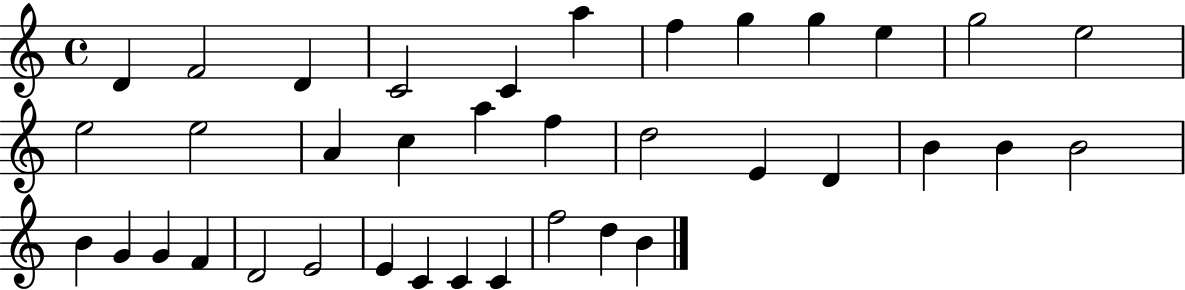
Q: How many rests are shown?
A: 0